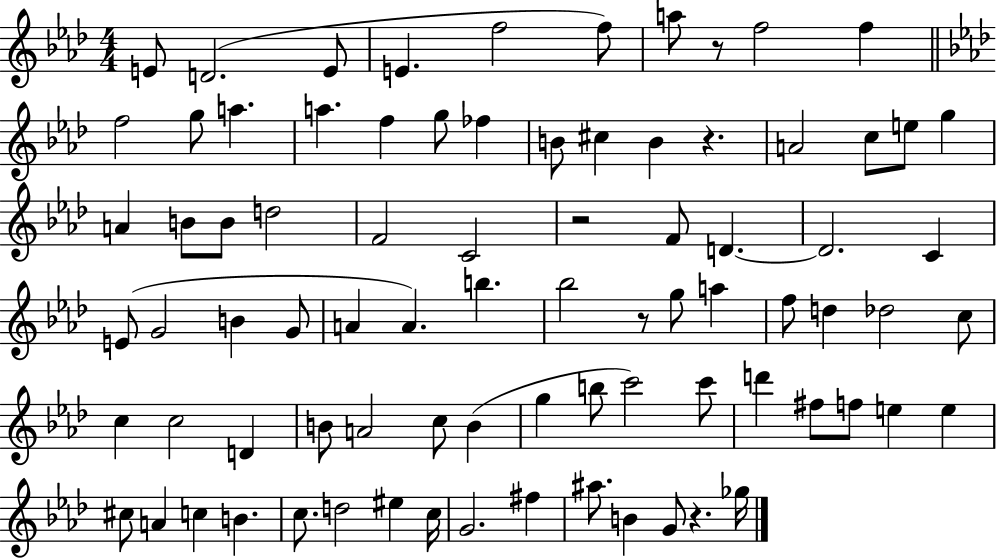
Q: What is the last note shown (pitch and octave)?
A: Gb5